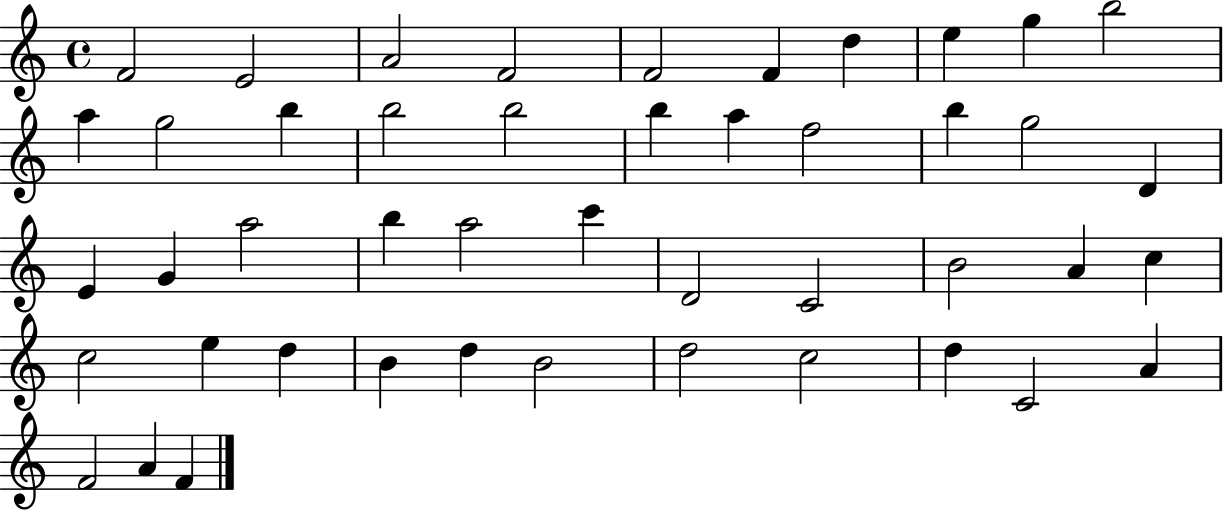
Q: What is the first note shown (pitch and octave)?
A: F4